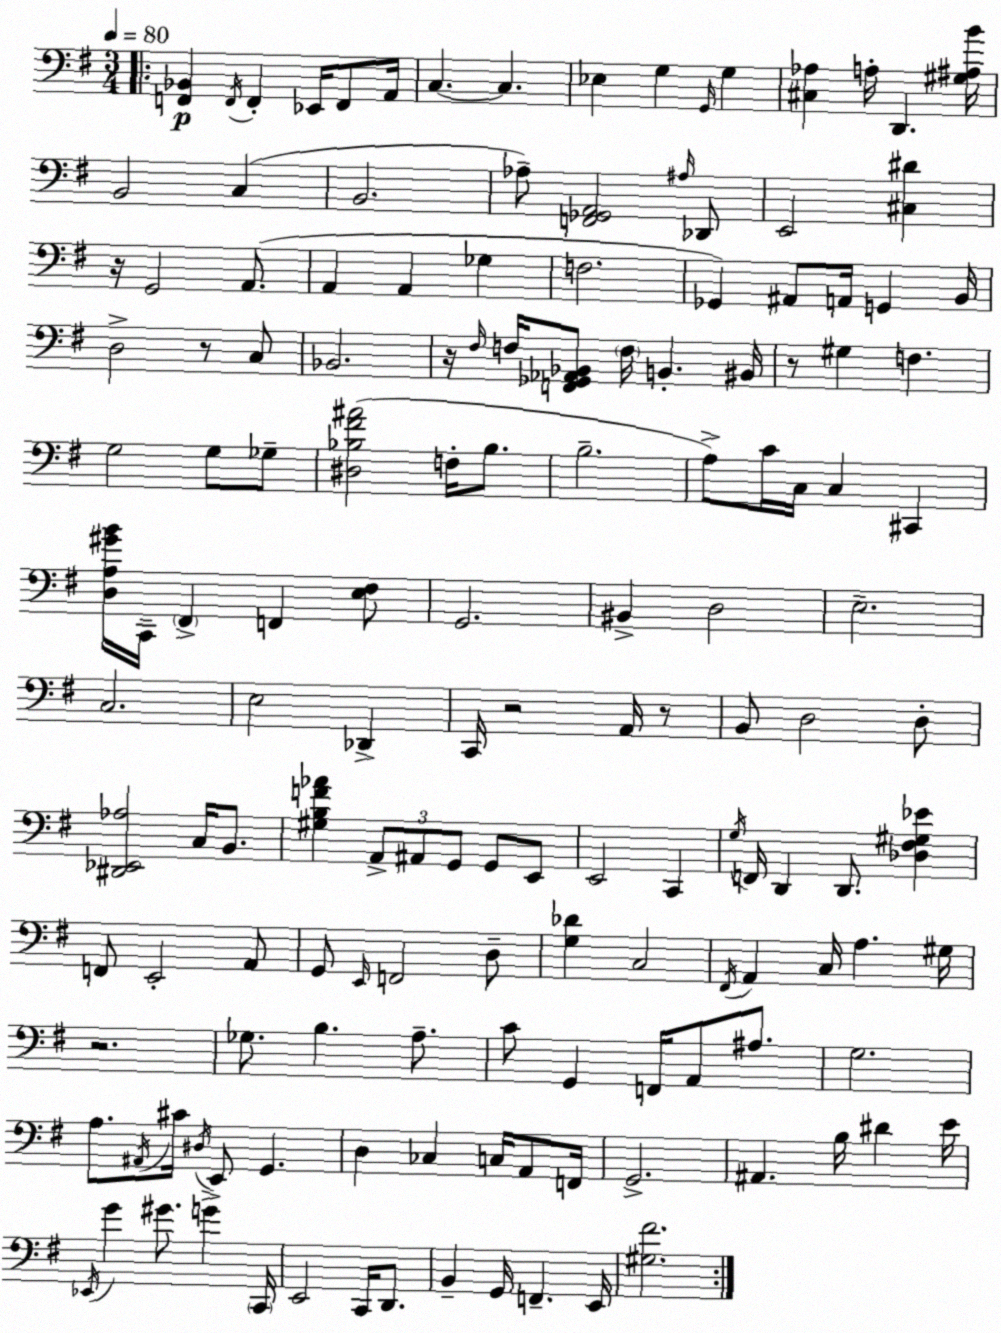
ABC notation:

X:1
T:
M:3/4
L:1/8
Q:1/4=80
K:Em clef=bass
|: !p![=F,,_B,,]2 {/=F,,/2} .=F,,2 _E,,/2 =F,, A,,/2 | C,3- C,3 | _E,2 G,2 {G,,/2} G,2 | [^C,_A,]2 .=A,/2 D,,3 [^G,^A,B]/2 |
B,,4 (C,2 | B,,6 | !tenuto!_A,) [=F,,_G,,=A,,]4 {^A,/2} _D,, | E,,4 [^C,^D]2 |
z/2 G,,4 (A,,3/2 | A,,2 A,,2 _G,2 | =F,6 | _G,,2) ^A,, =A,,/2 =G,,2 B,,/2 |
!accent!D,4 z C, | _B,,6 | z/2 {F,/2} =F,/2 [=F,,_G,,_A,,_B,,] =F,/2 .=B,,3 ^B,,/2 | z ^G,2 =F,3 |
G,4 G, !tenuto!_G, | ([^D,_B,F^A]4 .=F,/2 _B,3/2 | !tenuto!B,6 | !accent!A,) C/2 C,/2 C,2 ^C,,2 |
[D,A,^GB]/2 !tenuto!C,,/2 !accent!F,,2 =F,,2 [E,^F,] | G,,6 | !accent!^B,,2 D,4 | !tenuto!E,6 |
C,6 | E,4 !accent!_D,,2 | C,,/2 z4 A,,/2 z | B,, D,4 .D, |
[^D,,_E,,_A,]4 C,/2 B,,3/2 | [^G,B,=F_A]2 (3!accent!=A,, ^A,, =G,, =G,, E,, | E,,4 C,,2 | {/G,/2} =F,,/2 D,,2 D,,3/2 [_D,^F,^G,_E]2 |
=F,, .E,,4 A,, | G,, {E,,/2} =F,,4 !tenuto!D, | [G,_D]2 C,4 | {/F,,/2} A,,2 C,/2 A,3 ^G,/2 |
z6 | _G,3/2 B,3 !tenuto!A,3/2 | C G,,2 =F,,/2 A,, ^A,3/2 | G,6 |
A,3/2 {/^A,,/2} ^C/2 {/^D,/2} E,, G,,3 | D,2 _C,2 =C,/2 A,, =F,,/2 | !accent!G,,6 | ^A,,3 B,/2 ^D2 E/2 |
{/_E,,/2} G2 ^G3/2 !accent!=G2 C,,/2 | E,,4 C,,/2 D,,3/2 | !tenuto!B,,2 G,,/2 !tenuto!=F,,3 E,,/2 | [^G,F]6 :|